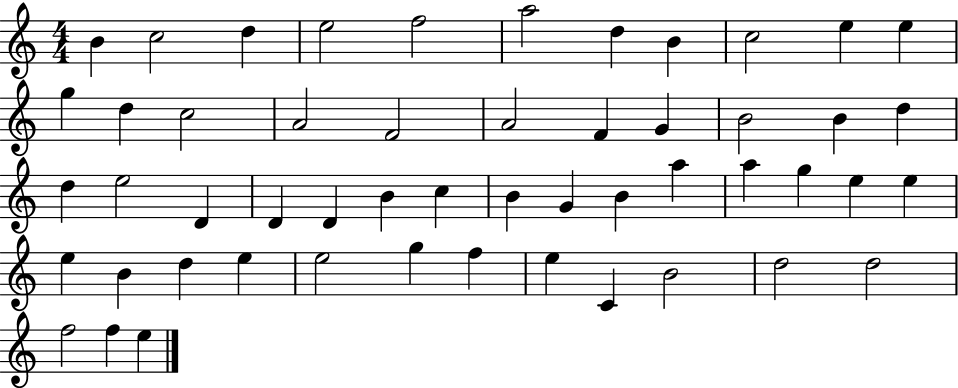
{
  \clef treble
  \numericTimeSignature
  \time 4/4
  \key c \major
  b'4 c''2 d''4 | e''2 f''2 | a''2 d''4 b'4 | c''2 e''4 e''4 | \break g''4 d''4 c''2 | a'2 f'2 | a'2 f'4 g'4 | b'2 b'4 d''4 | \break d''4 e''2 d'4 | d'4 d'4 b'4 c''4 | b'4 g'4 b'4 a''4 | a''4 g''4 e''4 e''4 | \break e''4 b'4 d''4 e''4 | e''2 g''4 f''4 | e''4 c'4 b'2 | d''2 d''2 | \break f''2 f''4 e''4 | \bar "|."
}